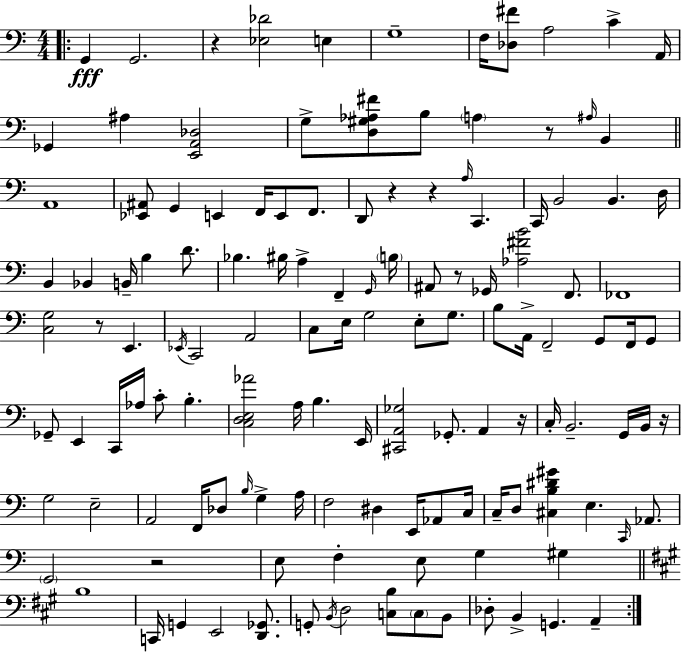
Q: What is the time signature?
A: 4/4